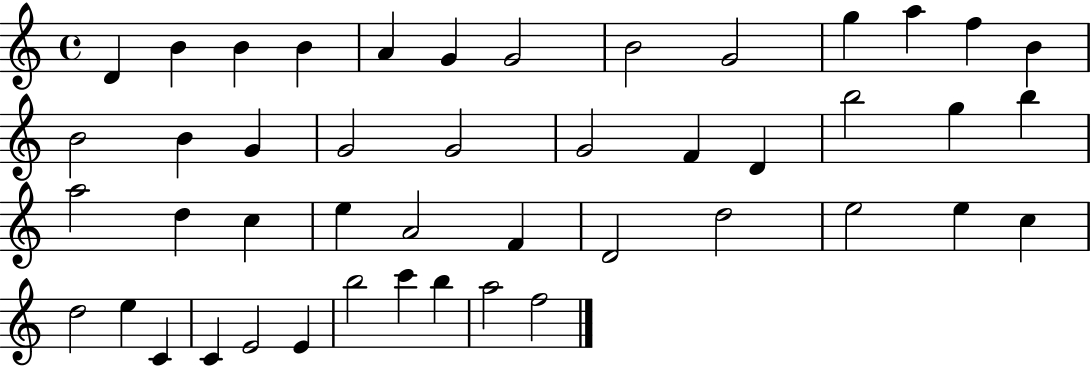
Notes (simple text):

D4/q B4/q B4/q B4/q A4/q G4/q G4/h B4/h G4/h G5/q A5/q F5/q B4/q B4/h B4/q G4/q G4/h G4/h G4/h F4/q D4/q B5/h G5/q B5/q A5/h D5/q C5/q E5/q A4/h F4/q D4/h D5/h E5/h E5/q C5/q D5/h E5/q C4/q C4/q E4/h E4/q B5/h C6/q B5/q A5/h F5/h